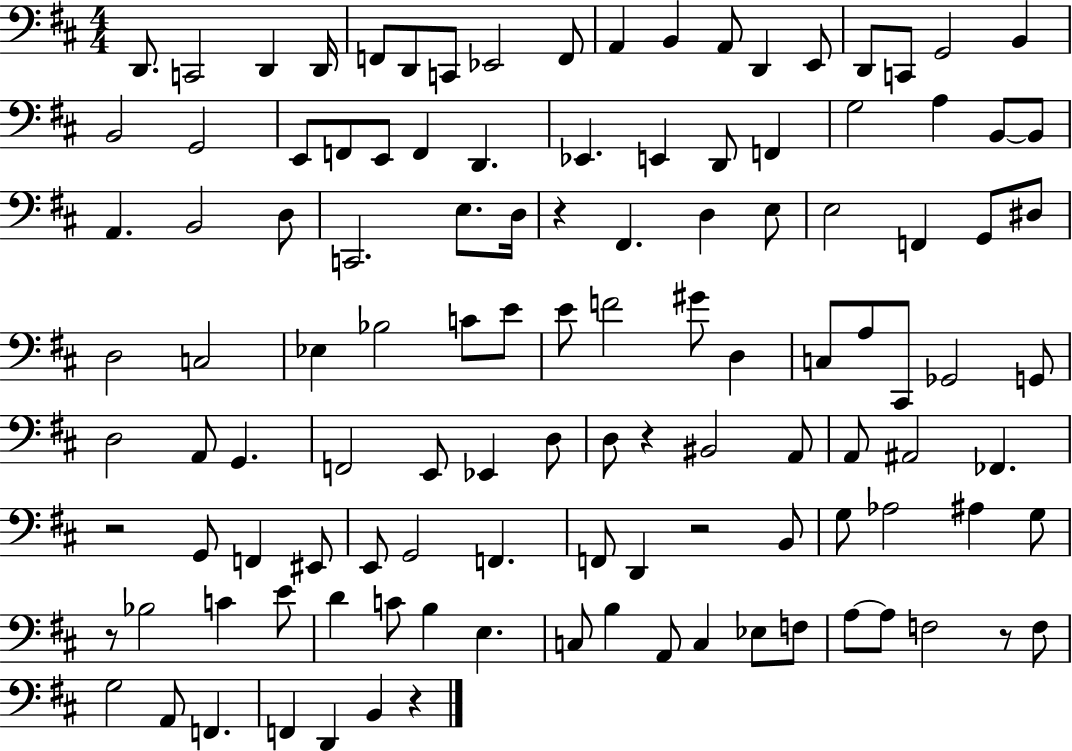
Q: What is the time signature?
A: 4/4